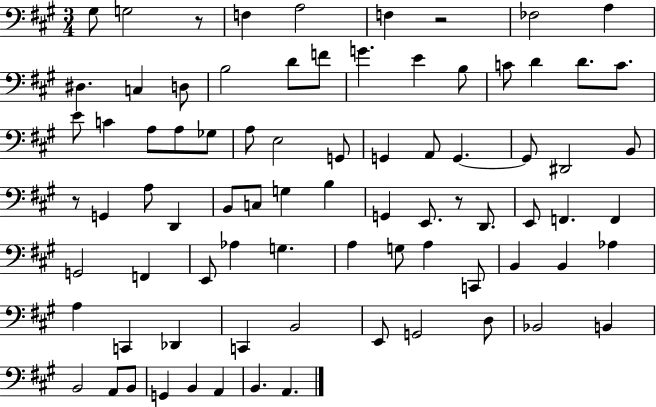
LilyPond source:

{
  \clef bass
  \numericTimeSignature
  \time 3/4
  \key a \major
  gis8 g2 r8 | f4 a2 | f4 r2 | fes2 a4 | \break dis4. c4 d8 | b2 d'8 f'8 | g'4. e'4 b8 | c'8 d'4 d'8. c'8. | \break e'8 c'4 a8 a8 ges8 | a8 e2 g,8 | g,4 a,8 g,4.~ | g,8 dis,2 b,8 | \break r8 g,4 a8 d,4 | b,8 c8 g4 b4 | g,4 e,8. r8 d,8. | e,8 f,4. f,4 | \break g,2 f,4 | e,8 aes4 g4. | a4 g8 a4 c,8 | b,4 b,4 aes4 | \break a4 c,4 des,4 | c,4 b,2 | e,8 g,2 d8 | bes,2 b,4 | \break b,2 a,8 b,8 | g,4 b,4 a,4 | b,4. a,4. | \bar "|."
}